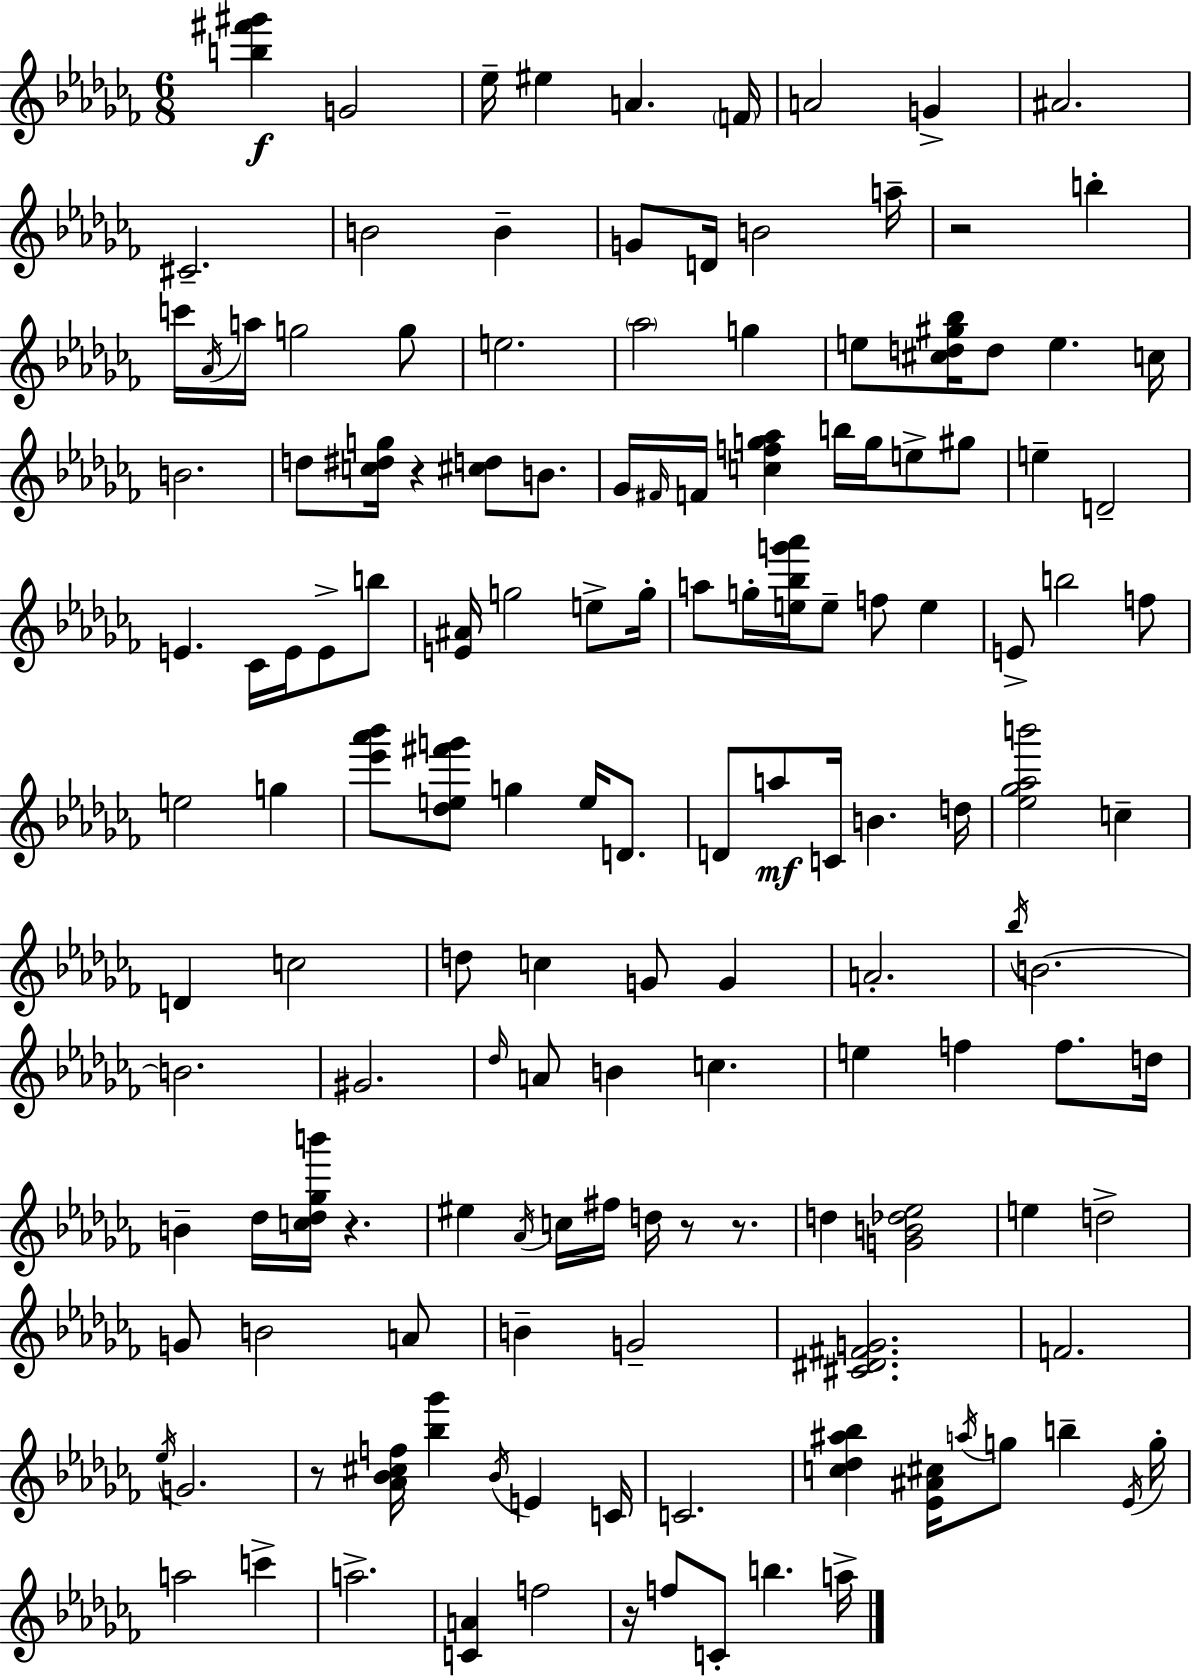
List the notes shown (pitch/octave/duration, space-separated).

[B5,F#6,G#6]/q G4/h Eb5/s E#5/q A4/q. F4/s A4/h G4/q A#4/h. C#4/h. B4/h B4/q G4/e D4/s B4/h A5/s R/h B5/q C6/s {Ab4/s} A5/s G5/h G5/e E5/h. Ab5/h G5/q E5/e [C#5,D5,G#5,Bb5]/s D5/e E5/q. C5/s B4/h. D5/e [C5,D#5,G5]/s R/q [C#5,D5]/e B4/e. Gb4/s {F#4/s} F4/s [C5,F5,G5,Ab5]/q B5/s G5/s E5/e G#5/e E5/q D4/h E4/q. Cb4/s E4/s E4/e B5/e [E4,A#4]/s G5/h E5/e G5/s A5/e G5/s [E5,Bb5,G6,Ab6]/s E5/e F5/e E5/q E4/e B5/h F5/e E5/h G5/q [Eb6,Ab6,Bb6]/e [Db5,E5,F#6,G6]/e G5/q E5/s D4/e. D4/e A5/e C4/s B4/q. D5/s [Eb5,Gb5,Ab5,B6]/h C5/q D4/q C5/h D5/e C5/q G4/e G4/q A4/h. {Bb5/s} B4/h. B4/h. G#4/h. {Db5/s} A4/e B4/q C5/q. E5/q F5/q F5/e. D5/s B4/q Db5/s [C5,Db5,Gb5,B6]/s R/q. E#5/q {Ab4/s} C5/s F#5/s D5/s R/e R/e. D5/q [G4,B4,Db5,Eb5]/h E5/q D5/h G4/e B4/h A4/e B4/q G4/h [C#4,D#4,F#4,G4]/h. F4/h. {Eb5/s} G4/h. R/e [Ab4,Bb4,C#5,F5]/s [Bb5,Gb6]/q {Bb4/s} E4/q C4/s C4/h. [C5,Db5,A#5,Bb5]/q [Eb4,A#4,C#5]/s {A5/s} G5/e B5/q {Eb4/s} G5/s A5/h C6/q A5/h. [C4,A4]/q F5/h R/s F5/e C4/e B5/q. A5/s